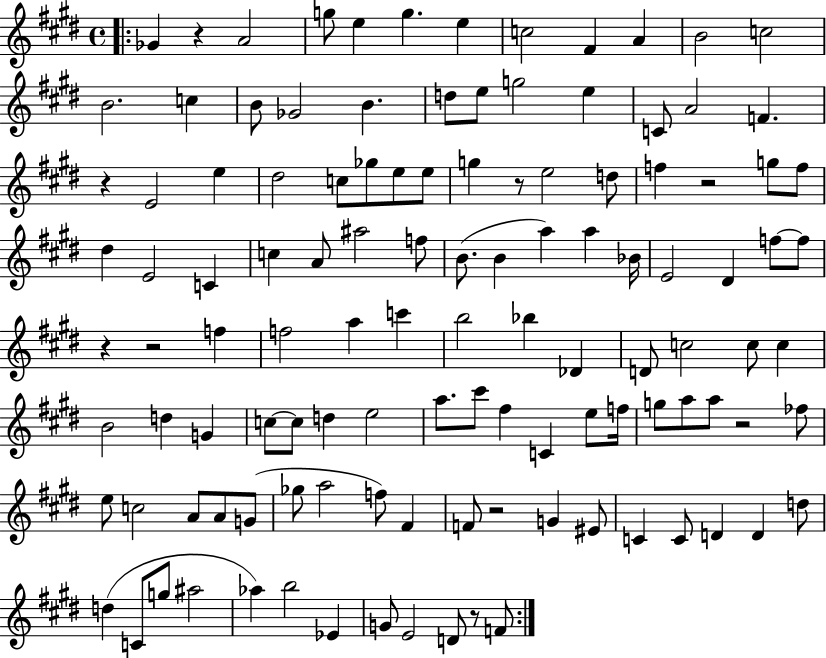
Gb4/q R/q A4/h G5/e E5/q G5/q. E5/q C5/h F#4/q A4/q B4/h C5/h B4/h. C5/q B4/e Gb4/h B4/q. D5/e E5/e G5/h E5/q C4/e A4/h F4/q. R/q E4/h E5/q D#5/h C5/e Gb5/e E5/e E5/e G5/q R/e E5/h D5/e F5/q R/h G5/e F5/e D#5/q E4/h C4/q C5/q A4/e A#5/h F5/e B4/e. B4/q A5/q A5/q Bb4/s E4/h D#4/q F5/e F5/e R/q R/h F5/q F5/h A5/q C6/q B5/h Bb5/q Db4/q D4/e C5/h C5/e C5/q B4/h D5/q G4/q C5/e C5/e D5/q E5/h A5/e. C#6/e F#5/q C4/q E5/e F5/s G5/e A5/e A5/e R/h Fb5/e E5/e C5/h A4/e A4/e G4/e Gb5/e A5/h F5/e F#4/q F4/e R/h G4/q E#4/e C4/q C4/e D4/q D4/q D5/e D5/q C4/e G5/e A#5/h Ab5/q B5/h Eb4/q G4/e E4/h D4/e R/e F4/e